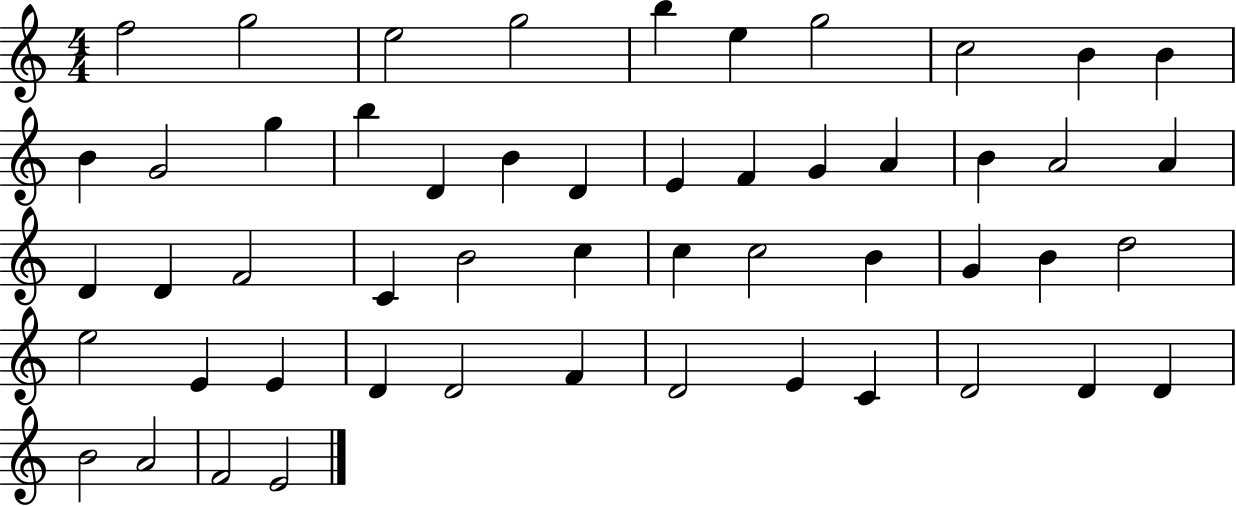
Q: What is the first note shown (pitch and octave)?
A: F5